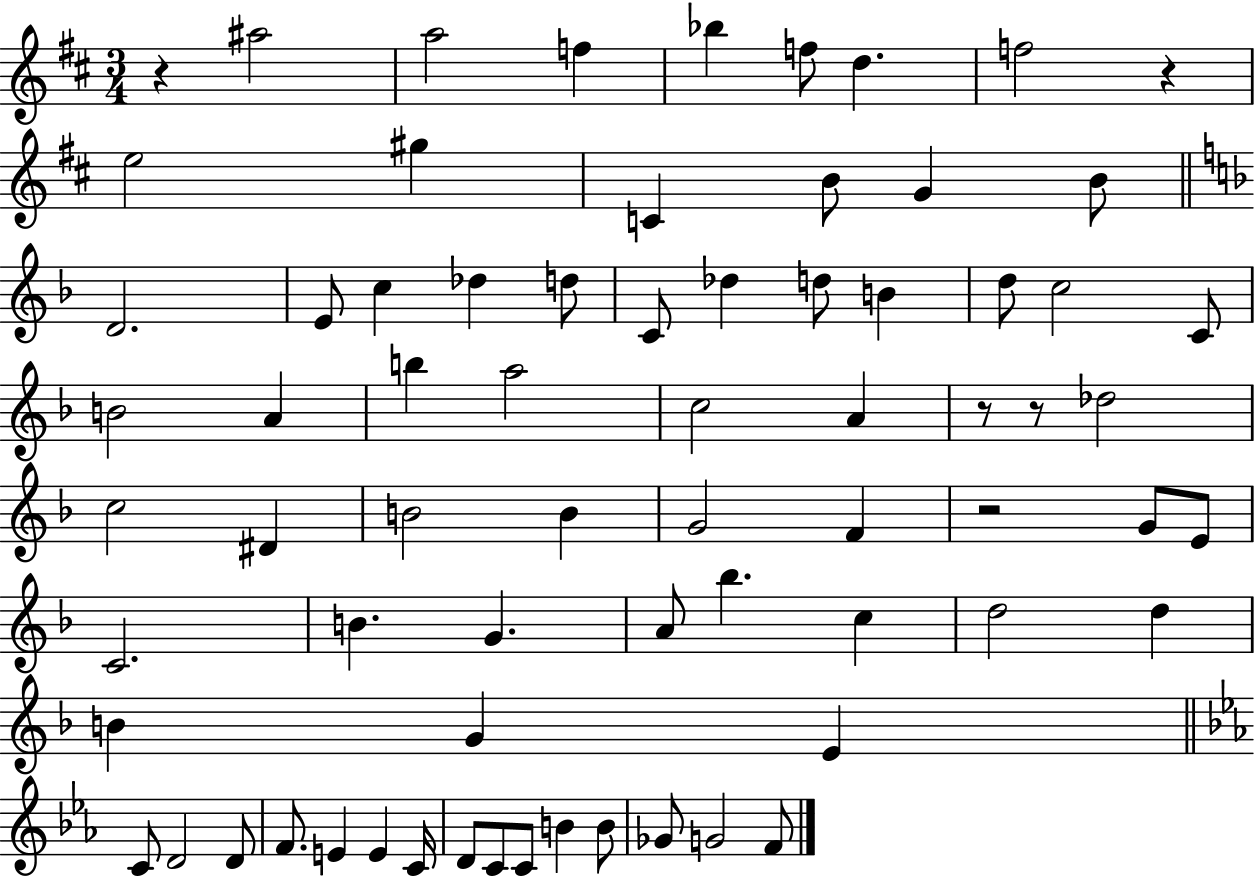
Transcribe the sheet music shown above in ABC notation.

X:1
T:
M:3/4
L:1/8
K:D
z2 ^a4 | a4 =f2 | _b2 =f d3 | =f4 z2 |
e4 ^g2 | =C2 B G2 B ||
K:Dm
D6 | E c2 _d2 =d | C _d2 =d =B2 | d c4 C |
=B4 A2 | =b2 a4 | c4 A2 | z z _d4 |
c4 ^D2 | =B4 =B2 | G4 F2 | z4 G E |
C6 | =B3 G3 | A b3 c2 | d4 d2 |
=B2 G2 E2 ||
K:Cm
C D4 D | F3/2 =E2 =E2 C/2 | D C C =B2 =B | _G =G4 F |]